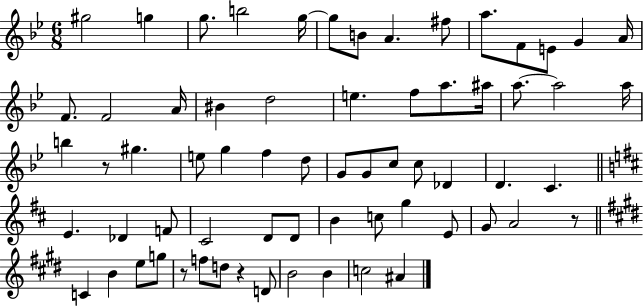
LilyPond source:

{
  \clef treble
  \numericTimeSignature
  \time 6/8
  \key bes \major
  gis''2 g''4 | g''8. b''2 g''16~ | g''8 b'8 a'4. fis''8 | a''8. f'8 e'8 g'4 a'16 | \break f'8. f'2 a'16 | bis'4 d''2 | e''4. f''8 a''8. ais''16 | a''8.~ a''2 a''16 | \break b''4 r8 gis''4. | e''8 g''4 f''4 d''8 | g'8 g'8 c''8 c''8 des'4 | d'4. c'4. | \break \bar "||" \break \key b \minor e'4. des'4 f'8 | cis'2 d'8 d'8 | b'4 c''8 g''4 e'8 | g'8 a'2 r8 | \break \bar "||" \break \key e \major c'4 b'4 e''8 g''8 | r8 f''8 d''8 r4 d'8 | b'2 b'4 | c''2 ais'4 | \break \bar "|."
}